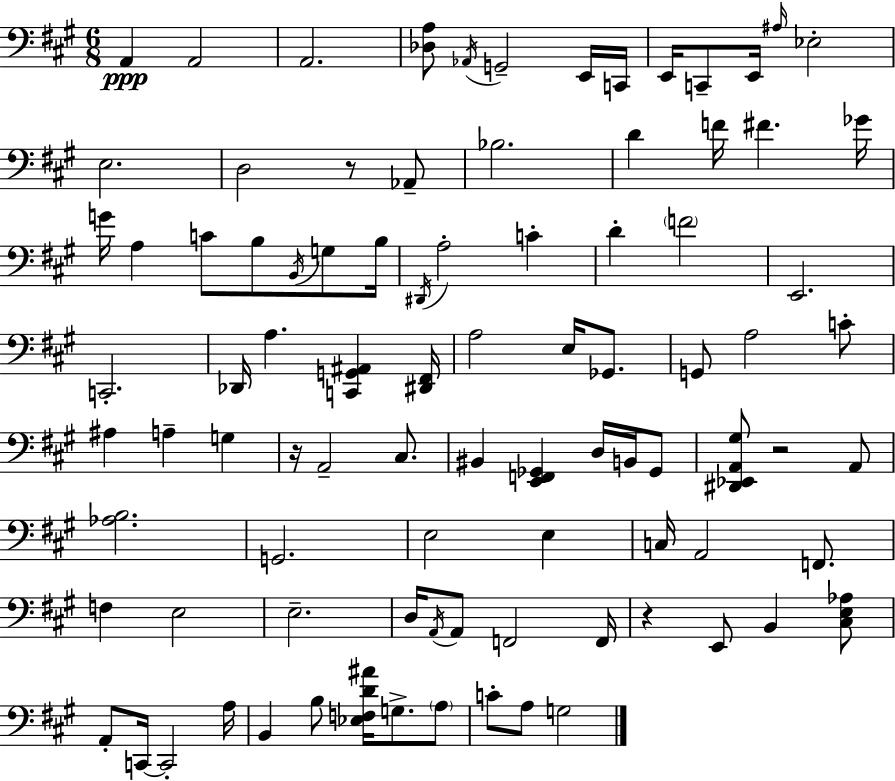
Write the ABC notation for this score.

X:1
T:
M:6/8
L:1/8
K:A clef=bass
!ppp!A,,2 A,,4 | A,,6 | [_D,A,] {/_A,,/2} !tenuto!=G,,4 E,,/2 =C,,/2 | E,,/2 !tenuto!=C,, E,,/2 {^A,/2} ._E,4 |
E,6 | D,4 z !tenuto!_A,, | _B,6 | D2 =F/2 ^F3 _G/2 |
=G/2 A,2 =C B, {/B,,/2} =G, B,/2 | {/^D,,/2} .A,4 .=C2 | .D2 =F4 | E,,6 |
.=C,,6 | _D,,/2 A,3 [=C,,=G,,^A,,]2 [^D,,F,,]/2 | A,4 E,/2 _G,,3/2 | =G,, A,4 .=C |
^A,2 !tenuto!=A,2 =G,2 | z/2 !tenuto!A,,4 C,3/2 | ^B,,2 [E,,=F,,_G,,]2 D,/2 =B,,/2 _G,, | [^D,,_E,,A,,G,] z4 A,, |
[_A,B,]6 | =G,,6 | E,4 E,2 | =C,/2 A,,4 =F,,3/2 |
=F,2 E,4 | !tenuto!E,6 | D,/2 {/A,,/2} A,, =F,,4 =F,,/2 | z2 E,, B,,2 [C,E,_A,] |
.A,, =C,,/2- .=C,,4 A,/2 | B,,2 B, [_E,=F,D^A]/2 !accent!=G,3/2 =A, | .=C A, =G,4 |]